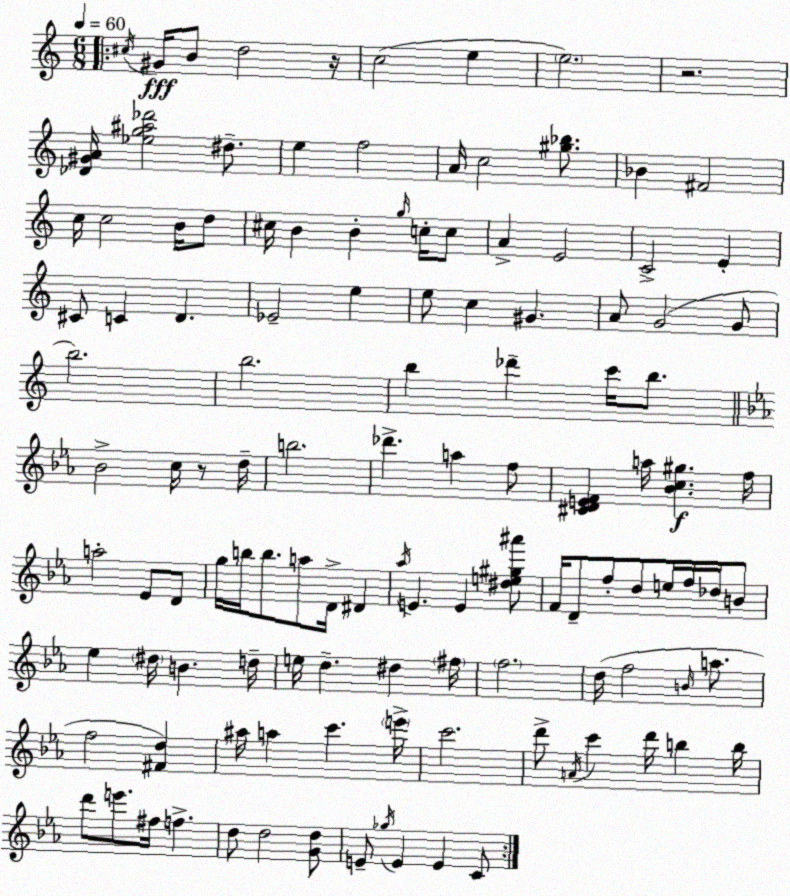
X:1
T:
M:6/8
L:1/8
Q:1/4=60
K:C
|: {/^c/2} !fff!^G/2 B d4 z/2 | (c4 e2 | e6) | z6 |
[_D^GA]/2 [_e=g^a_d']4 !tenuto!^d3/2 | e2 f4 | A/2 c4 [^g_b]3/2 | _B2 ^F4 |
c/2 c4 B/2 d | ^c/2 B2 .B2 {g/2} .=c/2 =c | !accent!A2 E4 | !accent!C4 .E2 |
^C =C2 D3 | !tenuto!_E4 =e2 | e c2 ^G3 | A (G4 G |
b6) | b6 | b2 !tenuto!_d'2 c'/2 b3/2 ||
K:Eb
!accent!B4 c/2 z !tenuto!d/2 | =b6 | !accent!_d'3 =a2 f | [^CD=EF]2 =a/2 !f![B=c^g]3 f/2 |
.=a4 E D | g/2 =b/2 =b3/2 =a !accent!D/2 ^D2 | {/a/2} =E3 =E2 [^d=e^g^a'] | F/2 !tenuto!D .f d =e/2 f/2 _d/2 =B |
e2 ^d/2 =B3 !tenuto!=d/2 | =e/2 !tenuto!d3 ^d2 ^f/2 | f6 | (d/2 f4 {=B/2} =a3/2 |
f4 [^Fd]2) | ^a/2 =a2 c'3 !accent!=e'/2 | c'6 | !accent!d' {/=A/2} c'2 d'/2 =b2 =b/2 |
d' =e'3/2 ^f/2 !accent!=f3 | d d4 [Gd] | !tenuto!=E {/_g/2} =E2 =E2 C :|